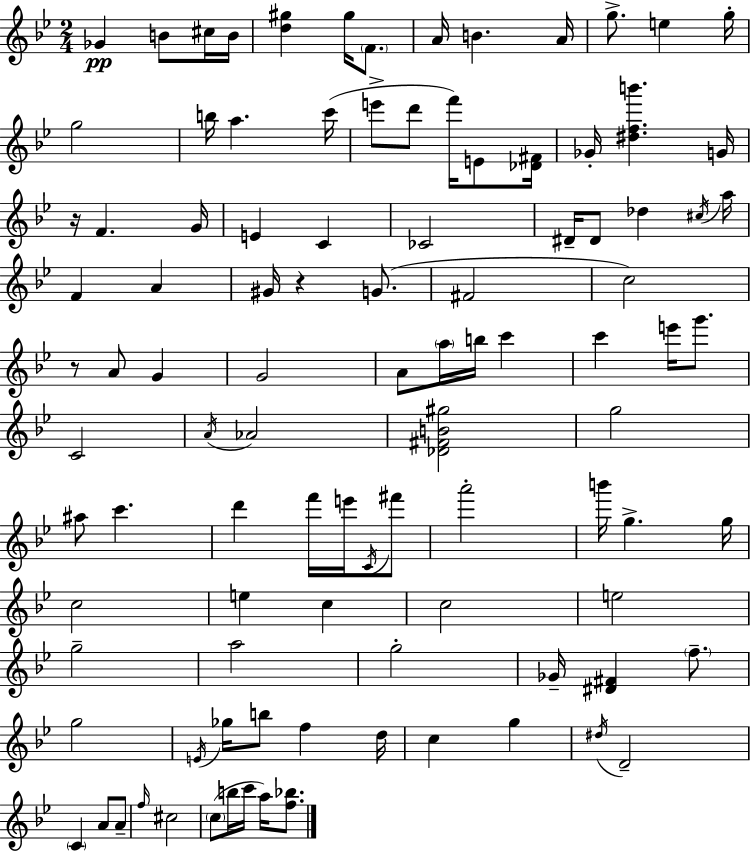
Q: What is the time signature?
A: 2/4